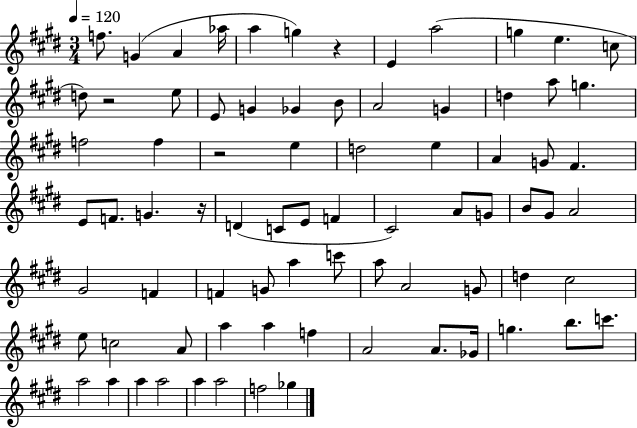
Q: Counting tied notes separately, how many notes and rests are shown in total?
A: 78